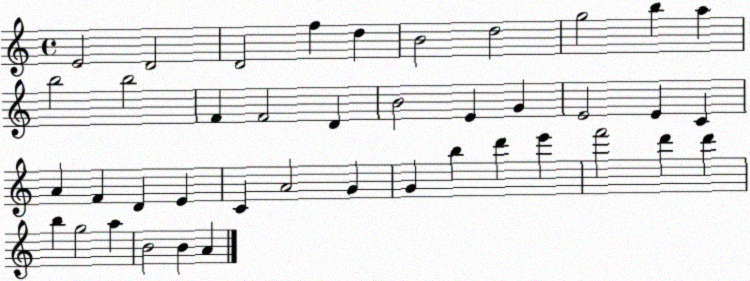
X:1
T:
M:C
L:1/8
K:C
E4 D4 | D4 f2 d2 | B4 d4 | g4 b2 a2 |
b4 b4 | F2 F4 D2 | B4 E2 G2 | E4 E2 C2 |
A2 F2 D2 E2 | C2 A4 G2 | G2 b2 d'2 e'2 | f'4 d'2 d'2 |
b2 g4 a2 | B4 B2 A2 |]